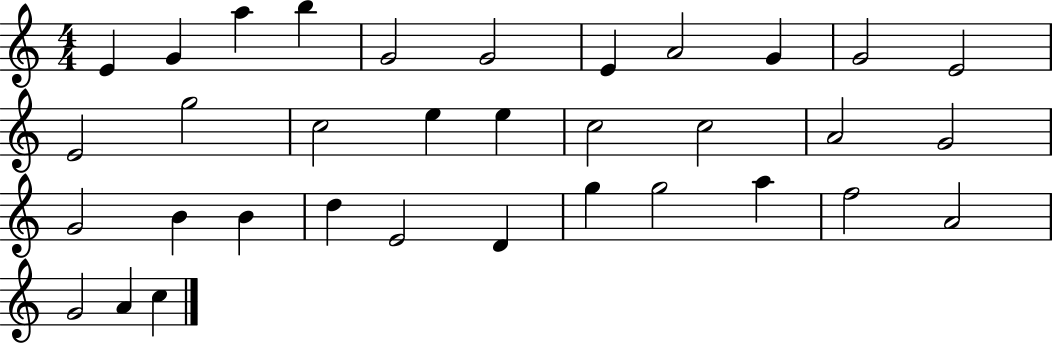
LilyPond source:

{
  \clef treble
  \numericTimeSignature
  \time 4/4
  \key c \major
  e'4 g'4 a''4 b''4 | g'2 g'2 | e'4 a'2 g'4 | g'2 e'2 | \break e'2 g''2 | c''2 e''4 e''4 | c''2 c''2 | a'2 g'2 | \break g'2 b'4 b'4 | d''4 e'2 d'4 | g''4 g''2 a''4 | f''2 a'2 | \break g'2 a'4 c''4 | \bar "|."
}